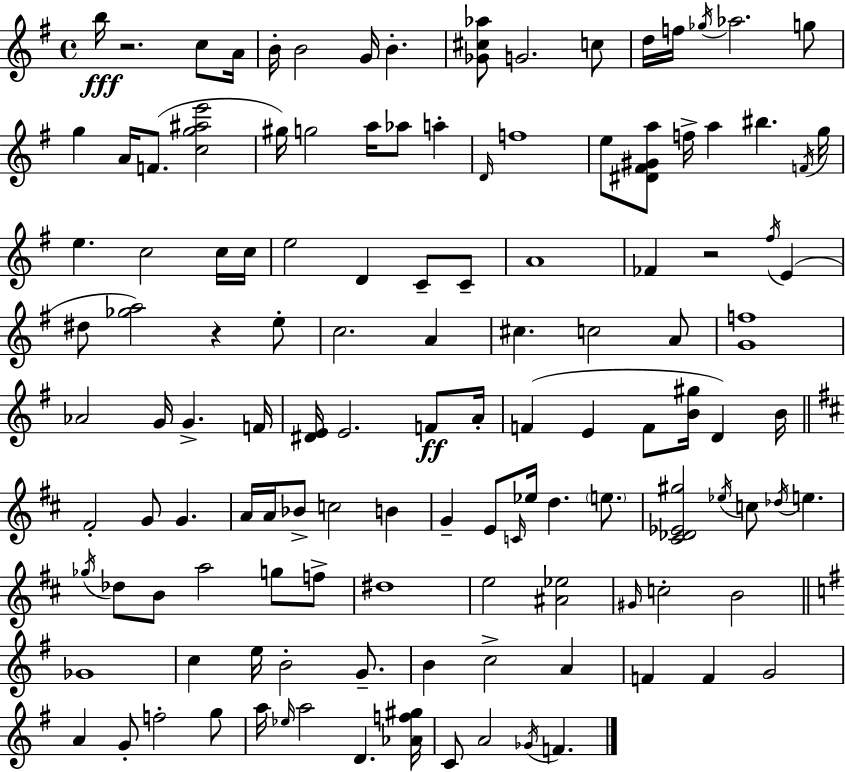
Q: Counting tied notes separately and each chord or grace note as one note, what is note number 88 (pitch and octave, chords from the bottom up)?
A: Gb5